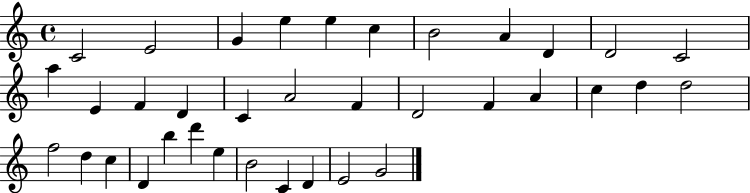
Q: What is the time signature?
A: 4/4